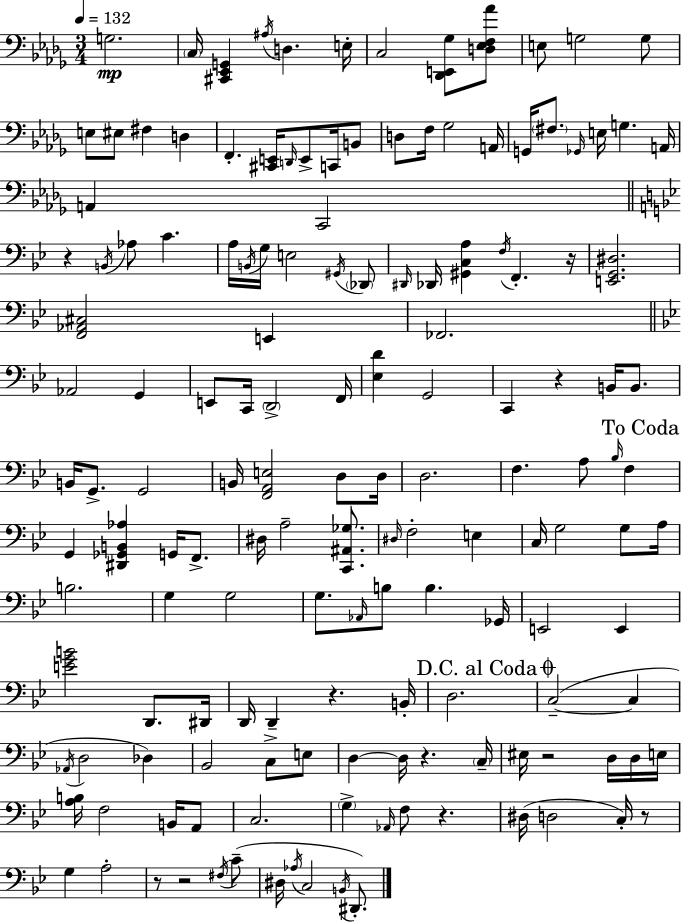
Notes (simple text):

G3/h. C3/s [C#2,Eb2,G2]/q {A#3/s} D3/q. E3/s C3/h [Db2,E2,Gb3]/e [D3,Eb3,F3,Ab4]/e E3/e G3/h G3/e E3/e E#3/e F#3/q D3/q F2/q. [C#2,E2]/s {D2/s} E2/e C2/s B2/e D3/e F3/s Gb3/h A2/s G2/s F#3/e. {Gb2/s} E3/s G3/q. A2/s A2/q C2/h R/q {B2/s} Ab3/e C4/q. A3/s {B2/s} G3/s E3/h {G#2/s} Db2/e {D#2/s} Db2/s [G#2,C3,A3]/q {F3/s} F2/q. R/s [E2,G2,D#3]/h. [F2,Ab2,C#3]/h E2/q Fb2/h. Ab2/h G2/q E2/e C2/s D2/h F2/s [Eb3,D4]/q G2/h C2/q R/q B2/s B2/e. B2/s G2/e. G2/h B2/s [F2,A2,E3]/h D3/e D3/s D3/h. F3/q. A3/e {Bb3/s} F3/q G2/q [D#2,Gb2,B2,Ab3]/q G2/s F2/e. D#3/s A3/h [C2,A#2,Gb3]/e. {D#3/s} F3/h E3/q C3/s G3/h G3/e A3/s B3/h. G3/q G3/h G3/e. {Ab2/s} B3/e B3/q. Gb2/s E2/h E2/q [E4,G4,B4]/h D2/e. D#2/s D2/s D2/q R/q. B2/s D3/h. C3/h C3/q {Ab2/s} D3/h Db3/q Bb2/h C3/e E3/e D3/q D3/s R/q. C3/s E#3/s R/h D3/s D3/s E3/s [A3,B3]/s F3/h B2/s A2/e C3/h. G3/q {Ab2/s} F3/e R/q. D#3/s D3/h C3/s R/e G3/q A3/h R/e R/h {F#3/s} C4/e D#3/s {Ab3/s} C3/h {B2/s} D#2/e.